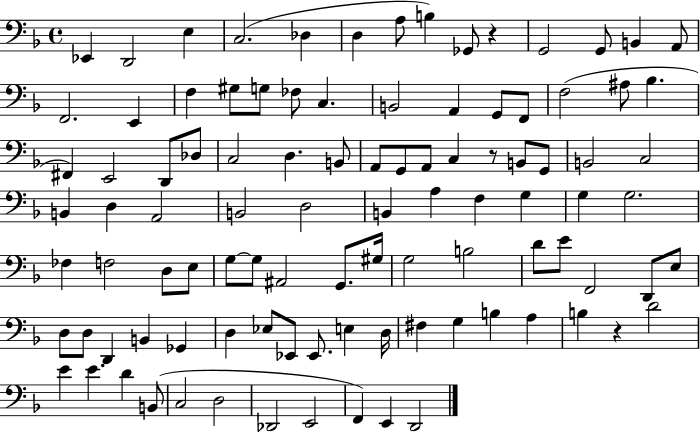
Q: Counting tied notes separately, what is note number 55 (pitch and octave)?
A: F3